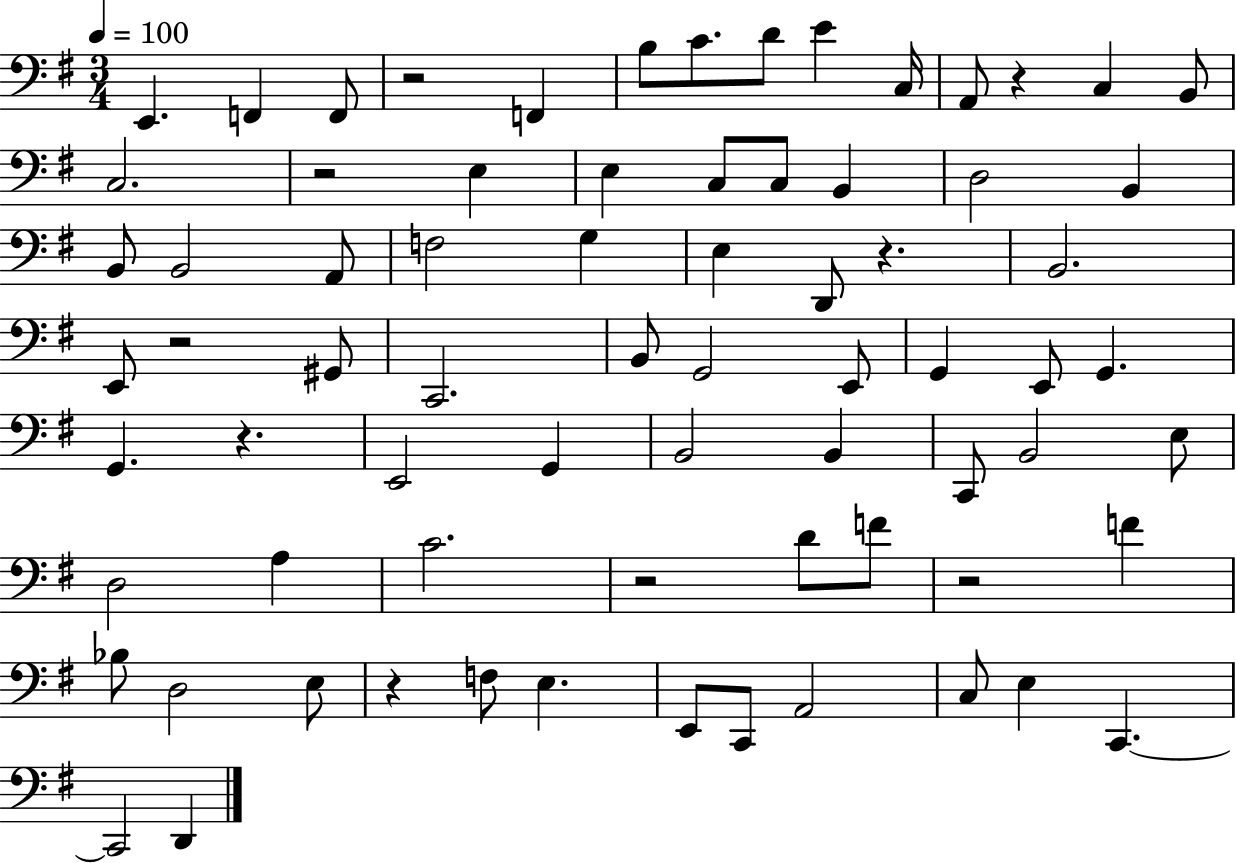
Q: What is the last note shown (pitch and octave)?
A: D2